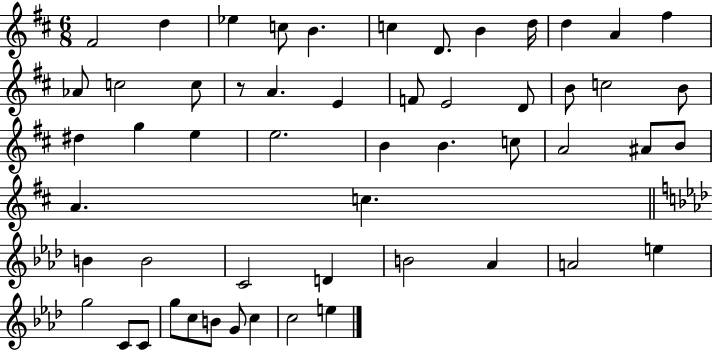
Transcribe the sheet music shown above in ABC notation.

X:1
T:
M:6/8
L:1/8
K:D
F4 d2 | _e2 =c B3 | =c2 D3/2 B2 d/2 | d2 A2 f2 |
_A =c4 =c | z A3 E2 | =F E4 D | B =c4 B |
^d2 g2 e2 | e6 | B2 B3 =c | A4 ^A B |
A3 =c3 ||
K:Ab
=B2 =B4 | C4 =D2 | =B4 A2 | =A4 =e2 |
g4 C C | g c =B G c2 | c4 =e2 |]